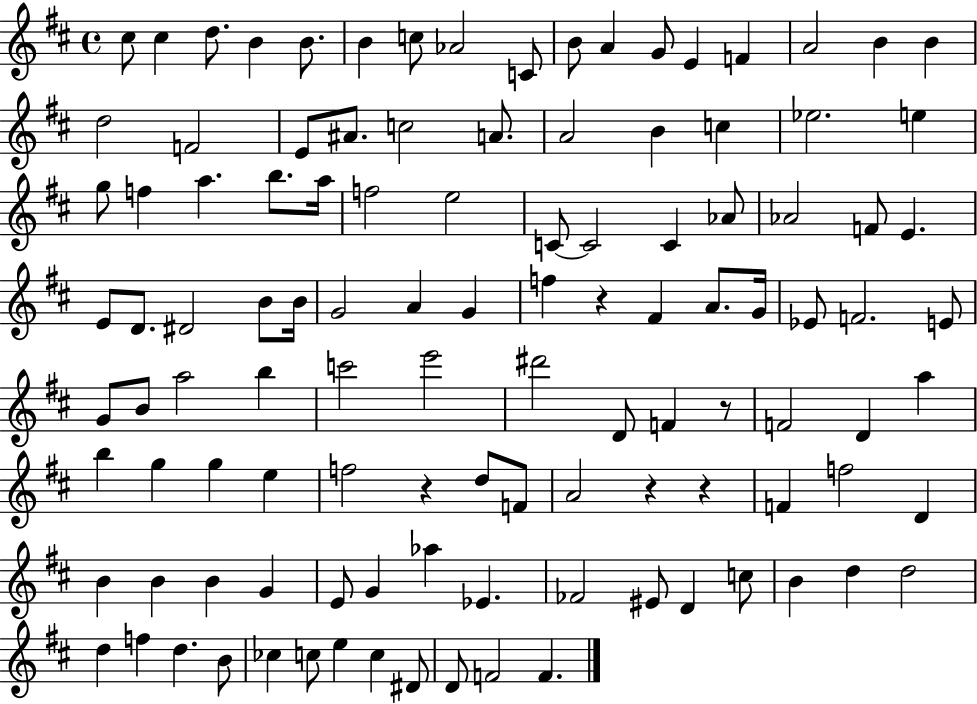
X:1
T:
M:C
L:1/8
K:D
c c2 d3/2 B2 B3/2 | B2 =c _A4 =C | B A2 G E2 =F2 | A4 B2 B2 |
d4 =F4 | E ^A3/2 =c4 =A3/2 | A4 B2 =c2 | _e6 =e2 |
g =f2 a3 b3/2 a/2 | =f4 e4 | =C- =C4 =C2 _A | _A4 =F E3 |
E D3/2 ^D4 B B/2 | G4 A2 G2 | =f2 z2 ^F2 A3/2 G/2 | _E =F6 =E |
G B a4 b2 | =c'4 e'4 | ^d'4 =D =F2 z | =F4 D2 a2 |
b2 g2 g2 e2 | =f4 z2 d =F | A4 z2 z2 | =F2 =f4 D2 |
B2 B2 B2 G2 | E G2 _a2 _E3 | _F4 ^E D2 =c | B2 d2 d4 |
d2 =f2 d3 B | _c2 =c e2 =c2 ^D | D =F4 =F3 |]